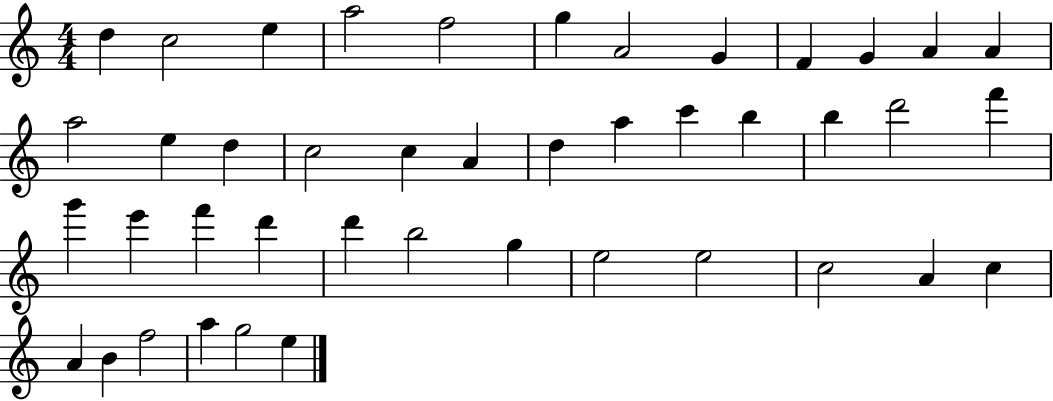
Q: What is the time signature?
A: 4/4